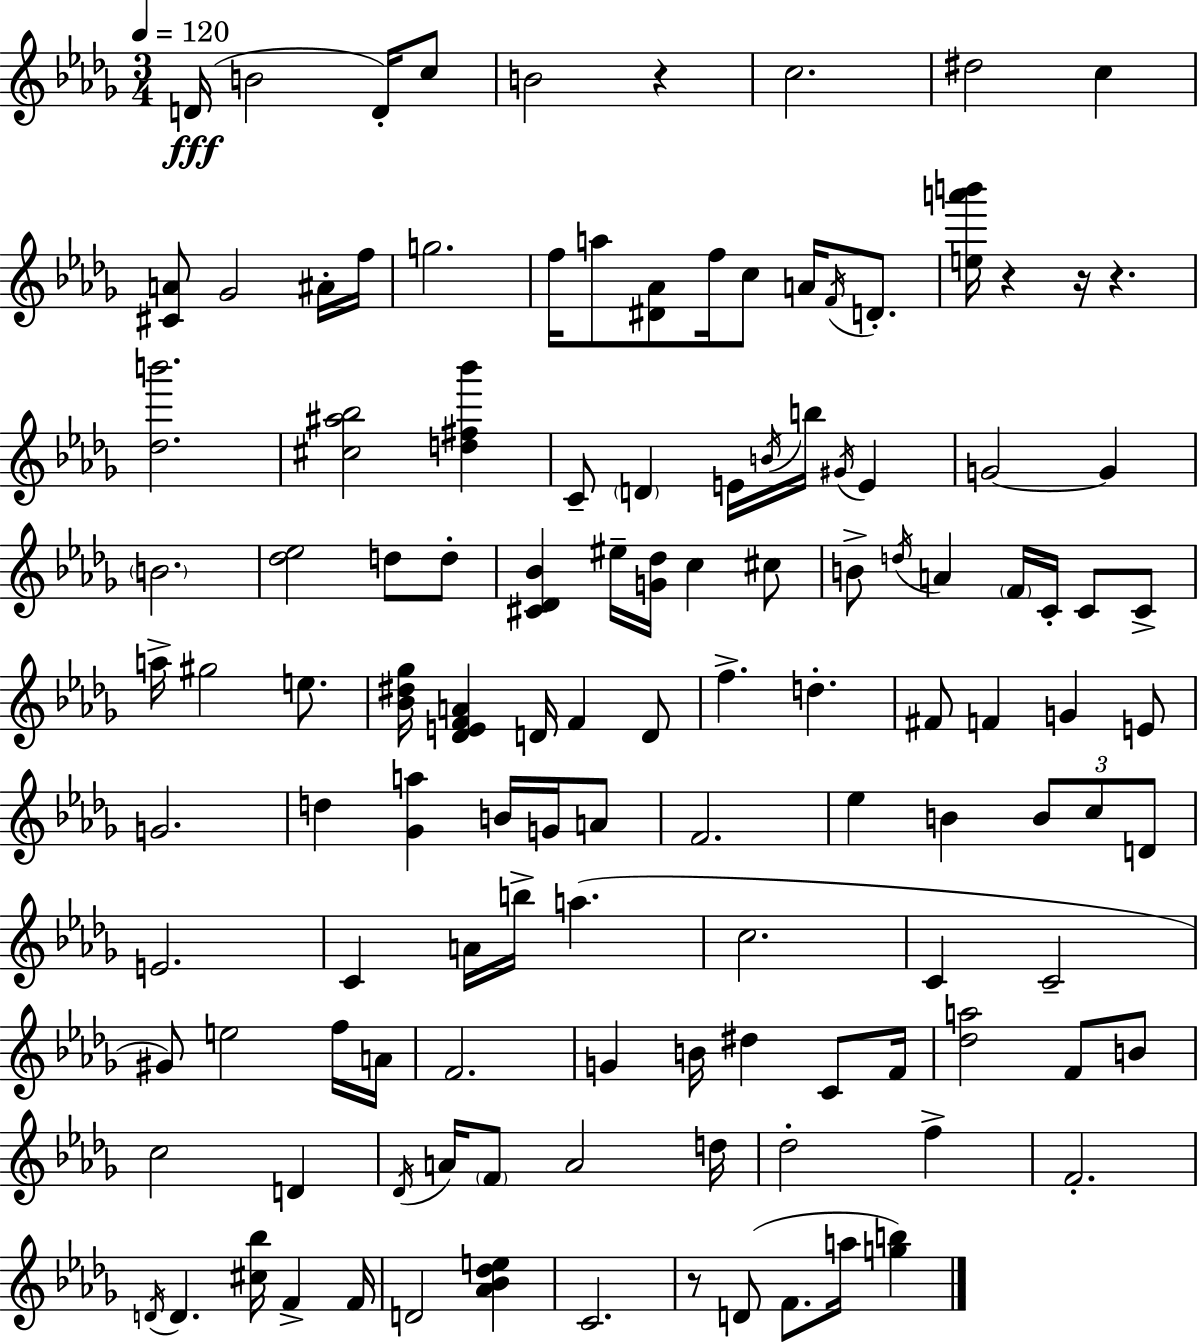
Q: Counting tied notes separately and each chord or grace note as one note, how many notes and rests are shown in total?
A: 124